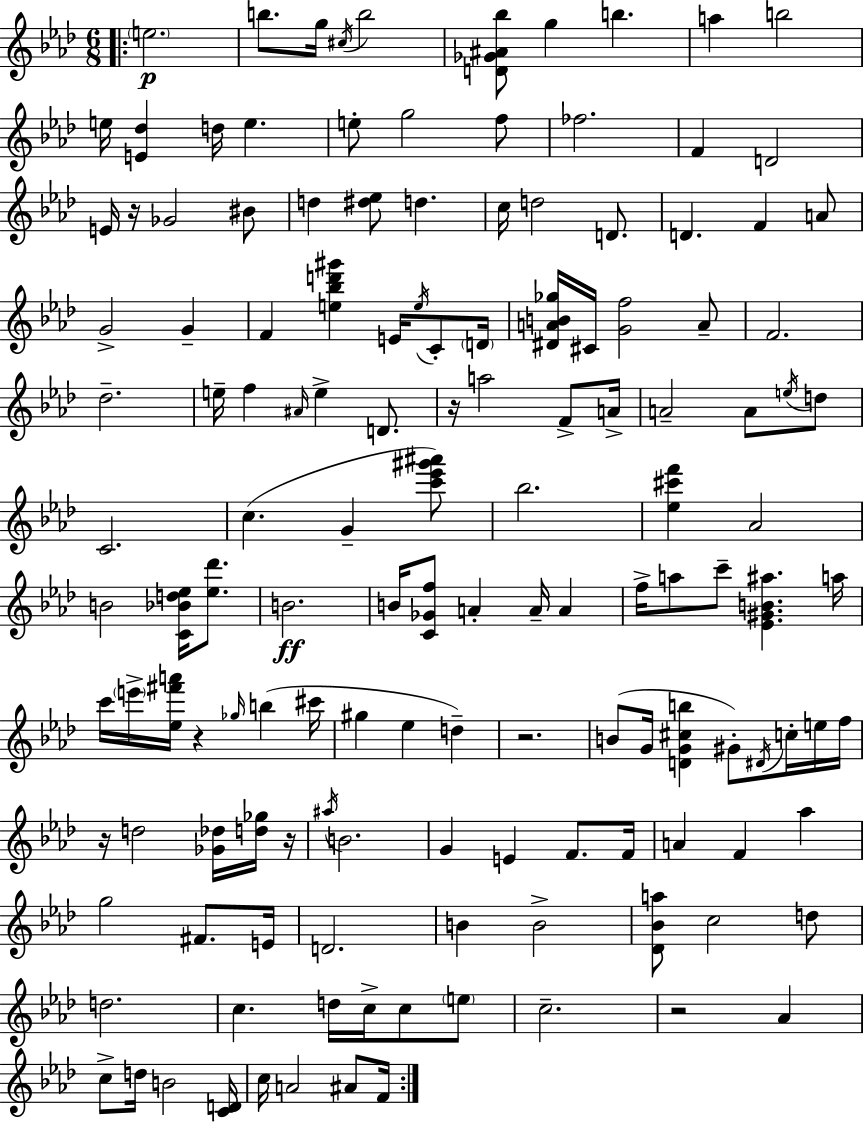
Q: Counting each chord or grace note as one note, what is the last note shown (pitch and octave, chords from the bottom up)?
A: F4